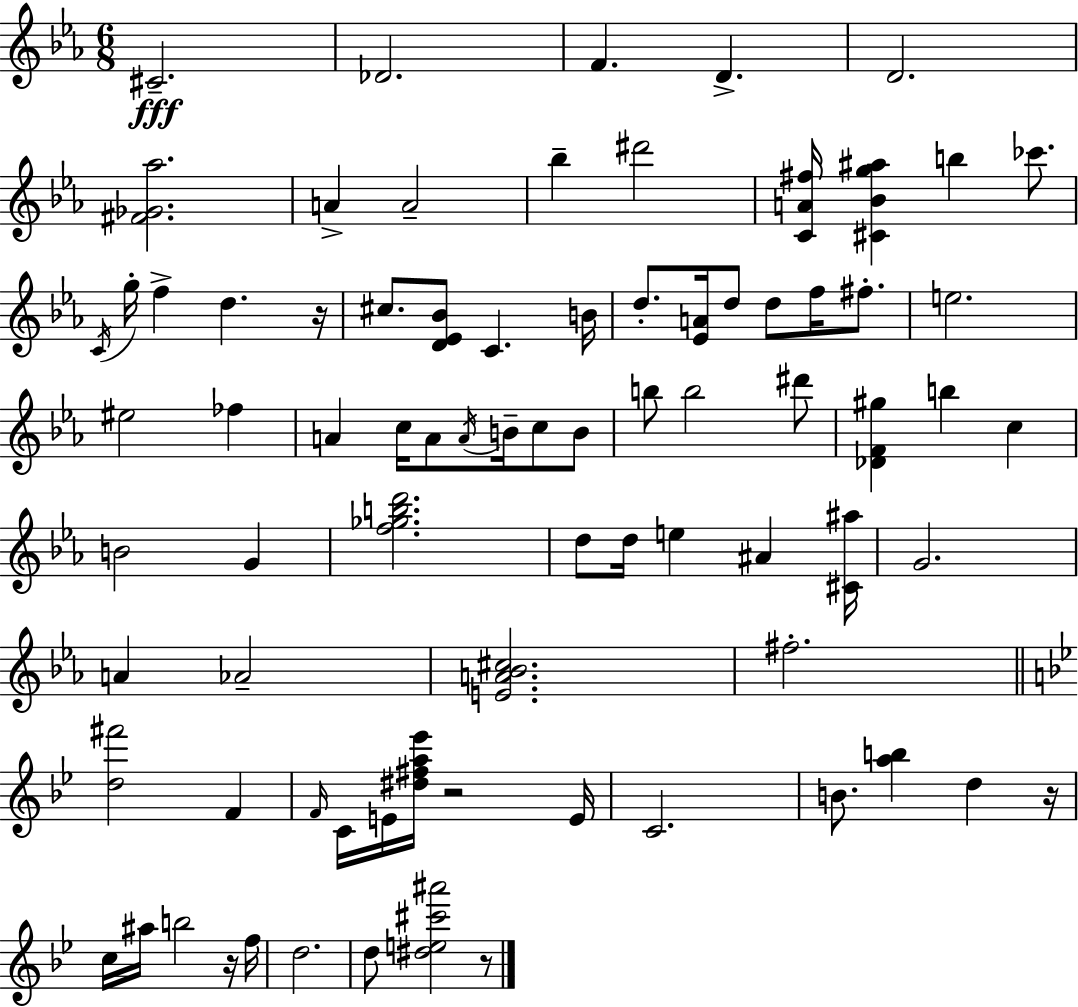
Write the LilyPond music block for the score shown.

{
  \clef treble
  \numericTimeSignature
  \time 6/8
  \key c \minor
  cis'2.--\fff | des'2. | f'4. d'4.-> | d'2. | \break <fis' ges' aes''>2. | a'4-> a'2-- | bes''4-- dis'''2 | <c' a' fis''>16 <cis' bes' g'' ais''>4 b''4 ces'''8. | \break \acciaccatura { c'16 } g''16-. f''4-> d''4. r16 | cis''8. <d' ees' bes'>8 c'4. b'16 | d''8.-. <ees' a'>16 d''8 d''8 f''16 fis''8.-. | e''2. | \break eis''2 fes''4 | a'4 c''16 a'8 \acciaccatura { a'16 } b'16-- c''8 b'8 | b''8 b''2 dis'''8 | <des' f' gis''>4 b''4 c''4 | \break b'2 g'4 | <f'' ges'' b'' d'''>2. | d''8 d''16 e''4 ais'4 <cis' ais''>16 | g'2. | \break a'4 aes'2-- | <e' a' bes' cis''>2. | fis''2.-. | \bar "||" \break \key bes \major <d'' fis'''>2 f'4 | \grace { f'16 } c'16 e'16 <dis'' fis'' a'' ees'''>16 r2 e'16 | c'2. | b'8. <a'' b''>4 d''4 r16 | \break c''16 ais''16 b''2 r16 f''16 | d''2. | d''8 <dis'' e'' cis''' ais'''>2 r8 | \bar "|."
}